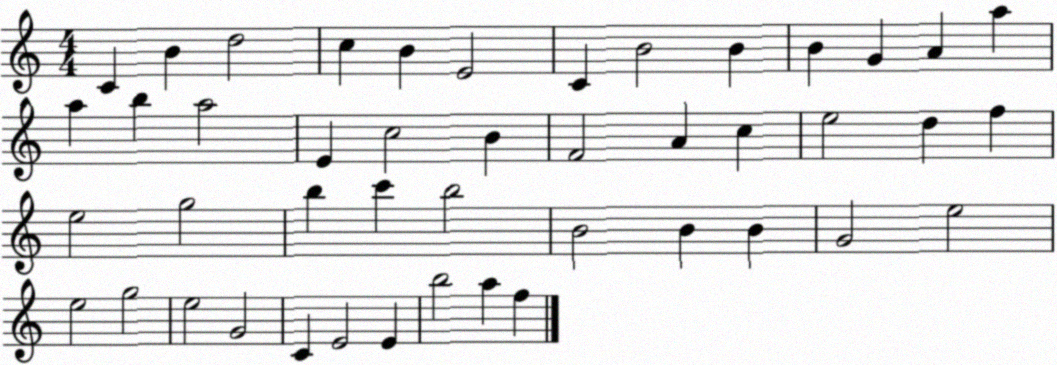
X:1
T:
M:4/4
L:1/8
K:C
C2 B2 d4 | c2 B2 E4 | C2 B4 B2 | B2 G2 A2 a2 |
a2 b2 a4 | E2 c4 B2 | F4 A2 c2 | e4 d2 f2 |
e4 g4 | b2 c'2 b4 | B4 B2 B2 | G4 e4 |
e4 g4 | e4 G4 | C2 E4 E2 | b4 a2 f2 |]